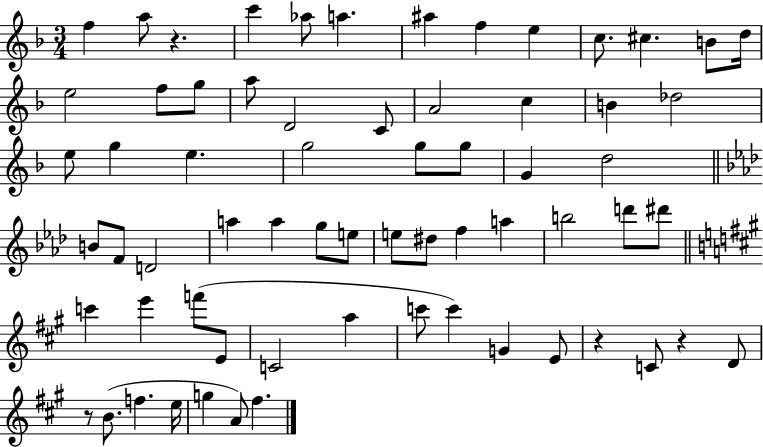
{
  \clef treble
  \numericTimeSignature
  \time 3/4
  \key f \major
  f''4 a''8 r4. | c'''4 aes''8 a''4. | ais''4 f''4 e''4 | c''8. cis''4. b'8 d''16 | \break e''2 f''8 g''8 | a''8 d'2 c'8 | a'2 c''4 | b'4 des''2 | \break e''8 g''4 e''4. | g''2 g''8 g''8 | g'4 d''2 | \bar "||" \break \key aes \major b'8 f'8 d'2 | a''4 a''4 g''8 e''8 | e''8 dis''8 f''4 a''4 | b''2 d'''8 dis'''8 | \break \bar "||" \break \key a \major c'''4 e'''4 f'''8( e'8 | c'2 a''4 | c'''8 c'''4) g'4 e'8 | r4 c'8 r4 d'8 | \break r8 b'8.( f''4. e''16 | g''4 a'8) fis''4. | \bar "|."
}